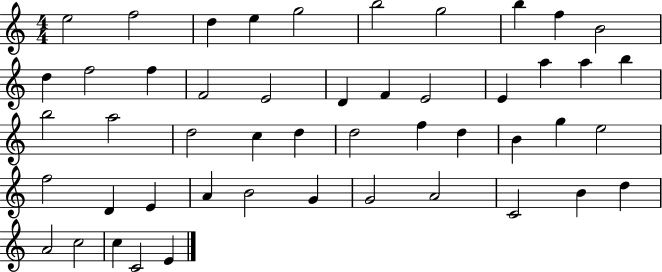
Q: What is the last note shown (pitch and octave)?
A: E4